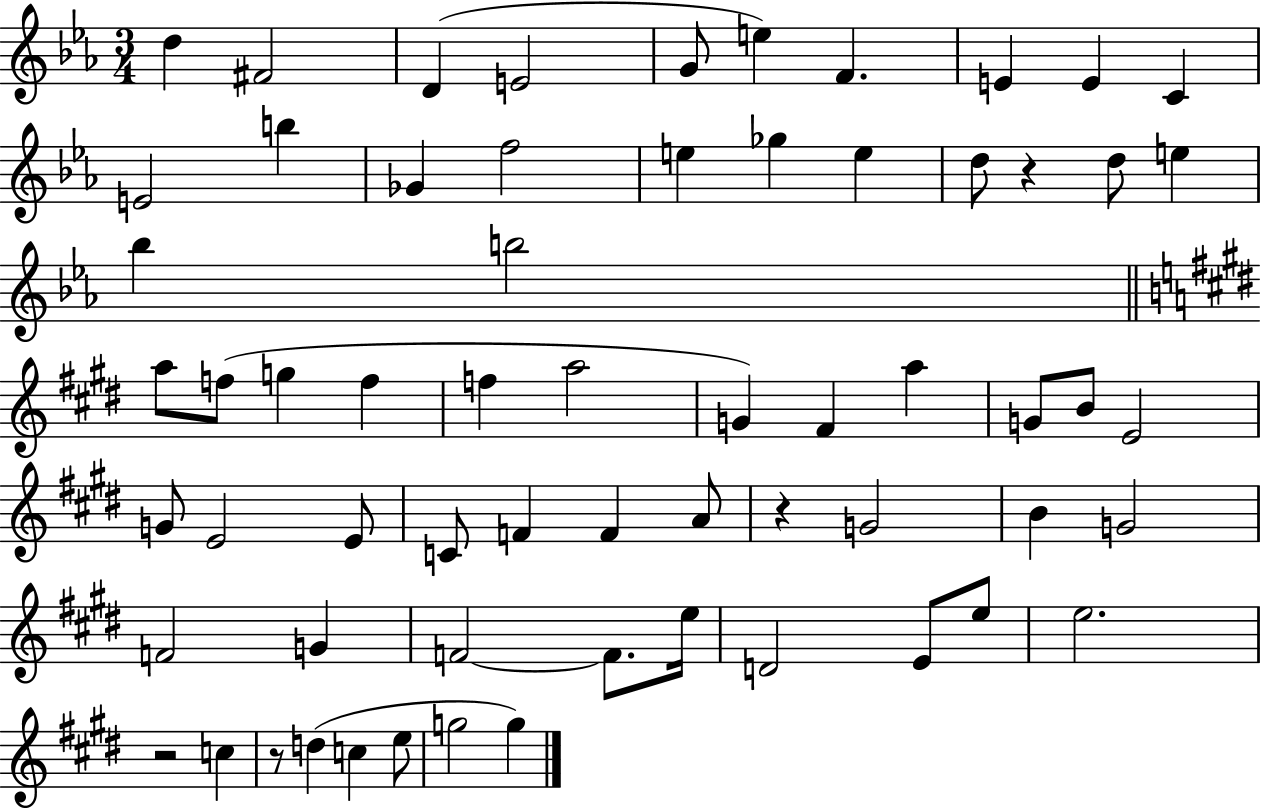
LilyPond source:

{
  \clef treble
  \numericTimeSignature
  \time 3/4
  \key ees \major
  d''4 fis'2 | d'4( e'2 | g'8 e''4) f'4. | e'4 e'4 c'4 | \break e'2 b''4 | ges'4 f''2 | e''4 ges''4 e''4 | d''8 r4 d''8 e''4 | \break bes''4 b''2 | \bar "||" \break \key e \major a''8 f''8( g''4 f''4 | f''4 a''2 | g'4) fis'4 a''4 | g'8 b'8 e'2 | \break g'8 e'2 e'8 | c'8 f'4 f'4 a'8 | r4 g'2 | b'4 g'2 | \break f'2 g'4 | f'2~ f'8. e''16 | d'2 e'8 e''8 | e''2. | \break r2 c''4 | r8 d''4( c''4 e''8 | g''2 g''4) | \bar "|."
}